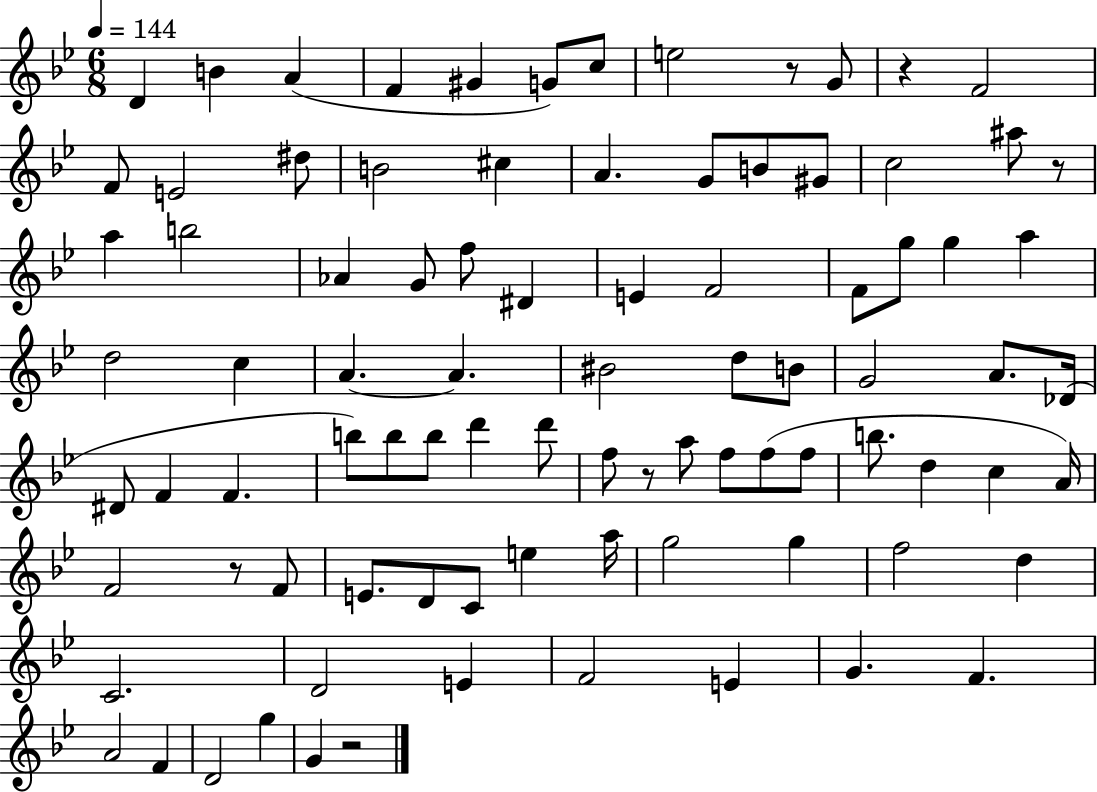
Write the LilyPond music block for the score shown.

{
  \clef treble
  \numericTimeSignature
  \time 6/8
  \key bes \major
  \tempo 4 = 144
  d'4 b'4 a'4( | f'4 gis'4 g'8) c''8 | e''2 r8 g'8 | r4 f'2 | \break f'8 e'2 dis''8 | b'2 cis''4 | a'4. g'8 b'8 gis'8 | c''2 ais''8 r8 | \break a''4 b''2 | aes'4 g'8 f''8 dis'4 | e'4 f'2 | f'8 g''8 g''4 a''4 | \break d''2 c''4 | a'4.~ a'4. | bis'2 d''8 b'8 | g'2 a'8. des'16( | \break dis'8 f'4 f'4. | b''8) b''8 b''8 d'''4 d'''8 | f''8 r8 a''8 f''8 f''8( f''8 | b''8. d''4 c''4 a'16) | \break f'2 r8 f'8 | e'8. d'8 c'8 e''4 a''16 | g''2 g''4 | f''2 d''4 | \break c'2. | d'2 e'4 | f'2 e'4 | g'4. f'4. | \break a'2 f'4 | d'2 g''4 | g'4 r2 | \bar "|."
}